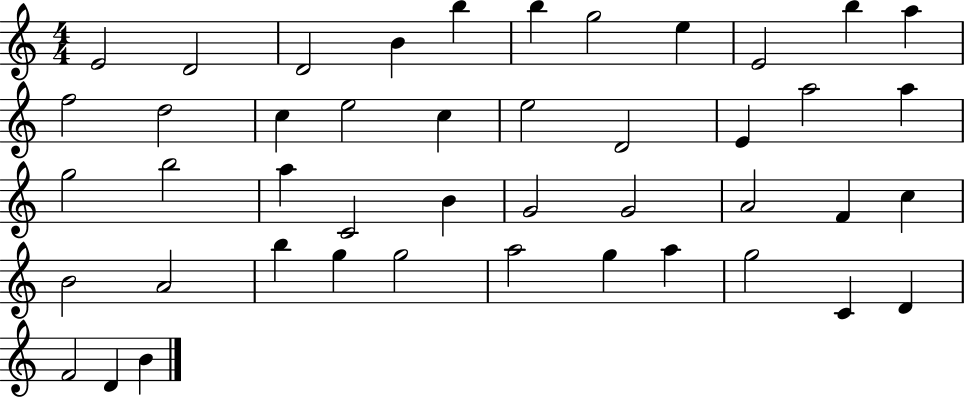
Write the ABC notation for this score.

X:1
T:
M:4/4
L:1/8
K:C
E4 D4 | D4 B2 b2 | b2 g4 e2 | E4 b2 a2 |
f4 d4 | c2 e4 c2 | e4 D4 | E2 a4 a2 |
g4 b4 | a2 C4 B2 | G4 G4 | A4 F2 c2 |
B4 A4 | b2 g2 g4 | a4 g2 a2 | g4 C2 D2 |
F4 D2 B2 |]